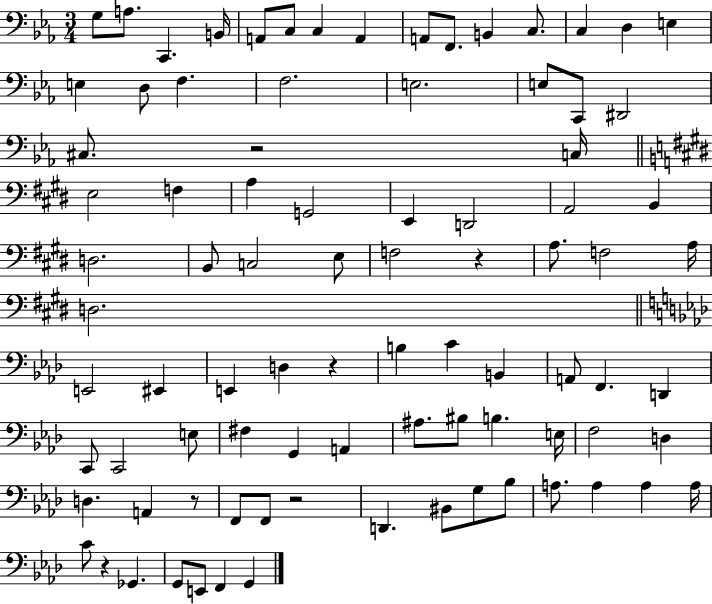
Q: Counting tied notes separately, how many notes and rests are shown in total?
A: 88